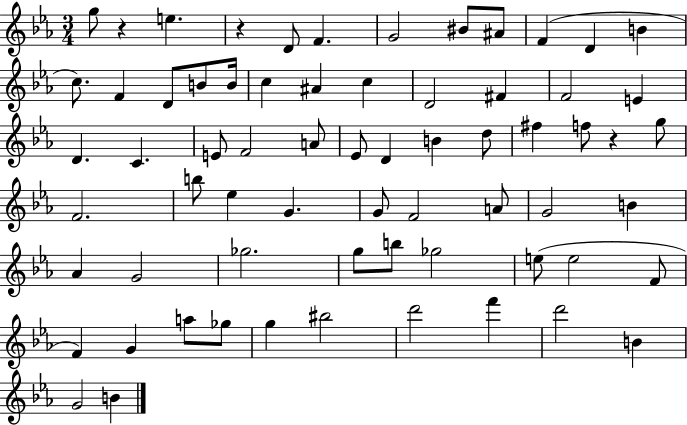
X:1
T:
M:3/4
L:1/8
K:Eb
g z2 =e3 | z2 D F3 | G4 ^B ^A | (F2 D2 =B2 |
c3/2) F2 D =B =B/2 | c2 ^A2 c2 | D4 ^F2 | F4 =E2 |
D3 C3 | =E F4 =A | E D2 =B2 d | ^f2 =f z2 g |
F6 | =b e2 G3 | G F4 =A | G4 =B2 |
A2 G4 | _g6 | g =b _g4 | (=e =e4 F |
F2) G2 =a _g | g2 ^b4 | d'4 f'2 | d'4 =B2 |
G4 =B2 |]